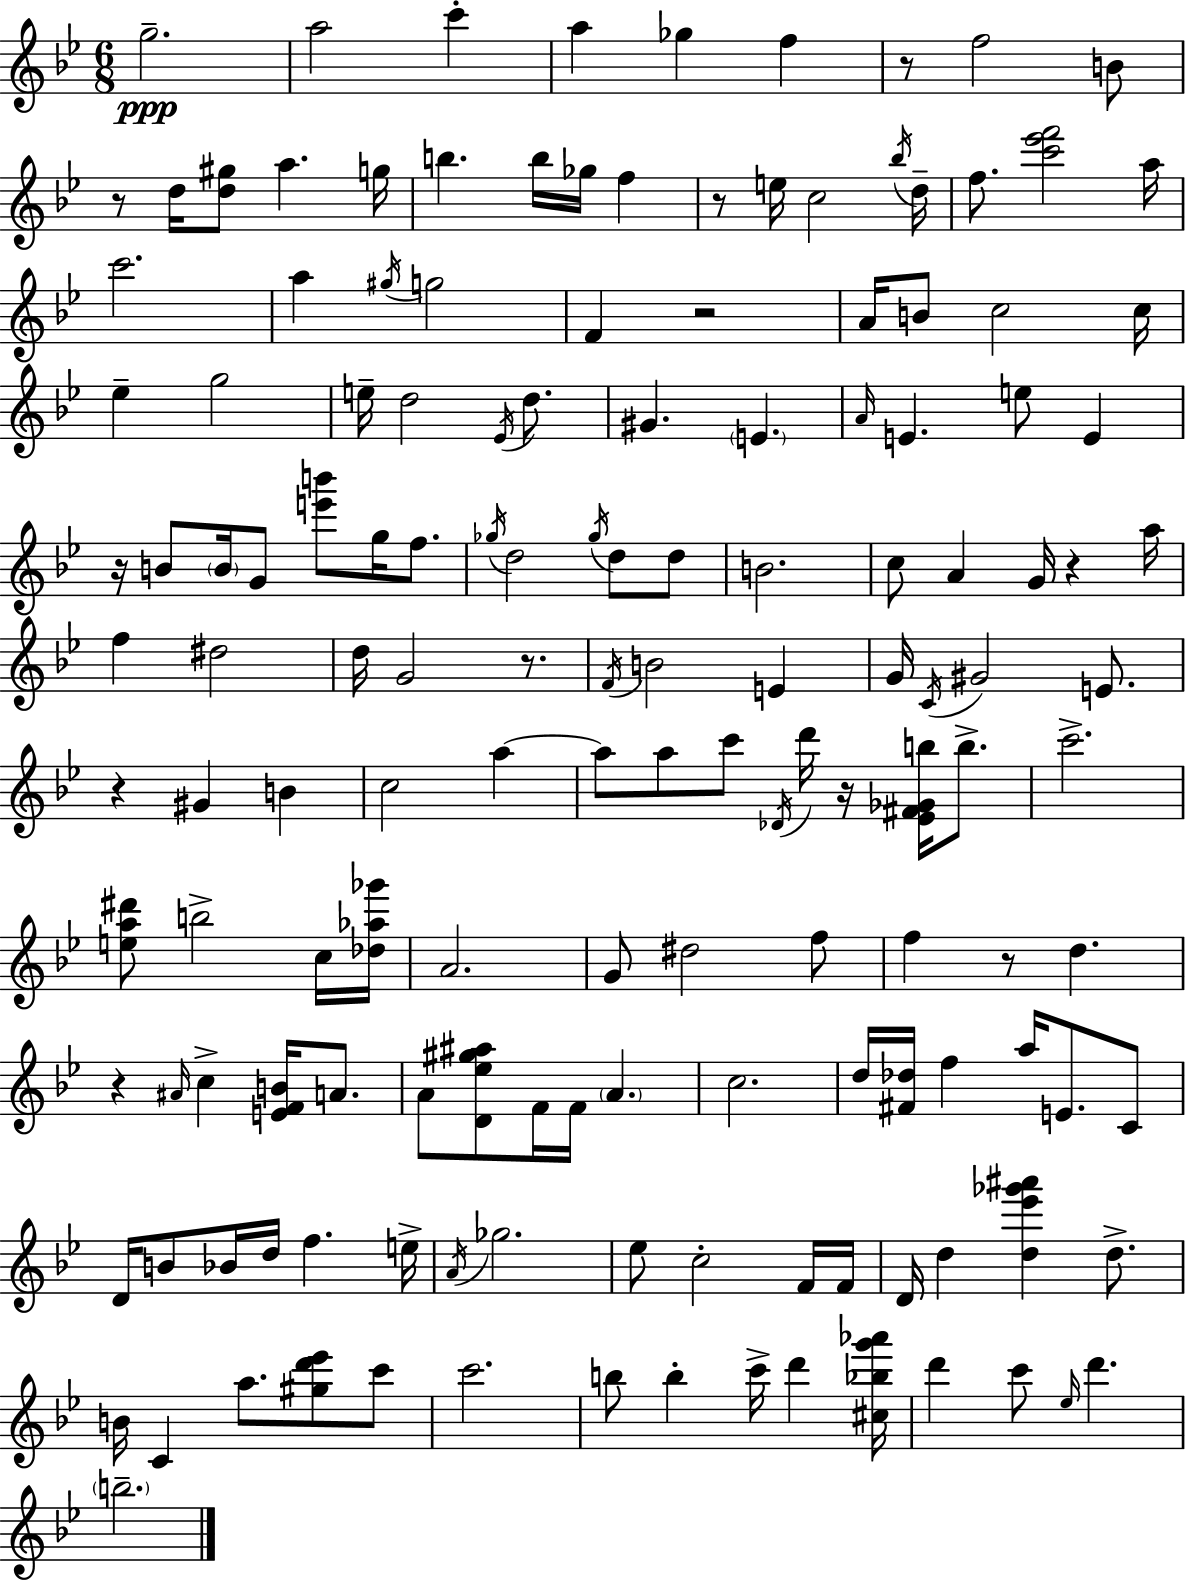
{
  \clef treble
  \numericTimeSignature
  \time 6/8
  \key bes \major
  g''2.--\ppp | a''2 c'''4-. | a''4 ges''4 f''4 | r8 f''2 b'8 | \break r8 d''16 <d'' gis''>8 a''4. g''16 | b''4. b''16 ges''16 f''4 | r8 e''16 c''2 \acciaccatura { bes''16 } d''16-- | f''8. <c''' ees''' f'''>2 a''16 | \break c'''2. | a''4 \acciaccatura { gis''16 } g''2 | f'4 r2 | a'16 b'8 c''2 c''16 | \break ees''4-- g''2 | e''16-- d''2 \acciaccatura { ees'16 } d''8. | gis'4. \parenthesize e'4. | \grace { a'16 } e'4. e''8 e'4 | \break r16 b'8 \parenthesize b'16 g'8 <e''' b'''>8 g''16 f''8. | \acciaccatura { ges''16 } d''2 \acciaccatura { ges''16 } d''8 d''8 | b'2. | c''8 a'4 g'16 r4 a''16 | \break f''4 dis''2 | d''16 g'2 r8. | \acciaccatura { f'16 } b'2 e'4 | g'16 \acciaccatura { c'16 } gis'2 e'8. | \break r4 gis'4 b'4 | c''2 a''4~ | a''8 a''8 c'''8 \acciaccatura { des'16 } d'''16 r16 <ees' fis' ges' b''>16 b''8.-> | c'''2.-> | \break <e'' a'' dis'''>8 b''2-> c''16 <des'' aes'' ges'''>16 | a'2. | g'8 dis''2 f''8 | f''4 r8 d''4. | \break r4 \grace { ais'16 } c''4-> <e' f' b'>16 a'8. | a'8 <d' ees'' gis'' ais''>8 f'16 f'16 \parenthesize a'4. | c''2. | d''16 <fis' des''>16 f''4 a''16 e'8. c'8 | \break d'16 b'8 bes'16 d''16 f''4. e''16-> | \acciaccatura { a'16 } ges''2. | ees''8 c''2-. f'16 f'16 | d'16 d''4 <d'' ees''' ges''' ais'''>4 d''8.-> | \break b'16 c'4 a''8. <gis'' d''' ees'''>8 c'''8 | c'''2. | b''8 b''4-. c'''16-> d'''4 <cis'' bes'' g''' aes'''>16 | d'''4 c'''8 \grace { ees''16 } d'''4. | \break \parenthesize b''2.-- | \bar "|."
}